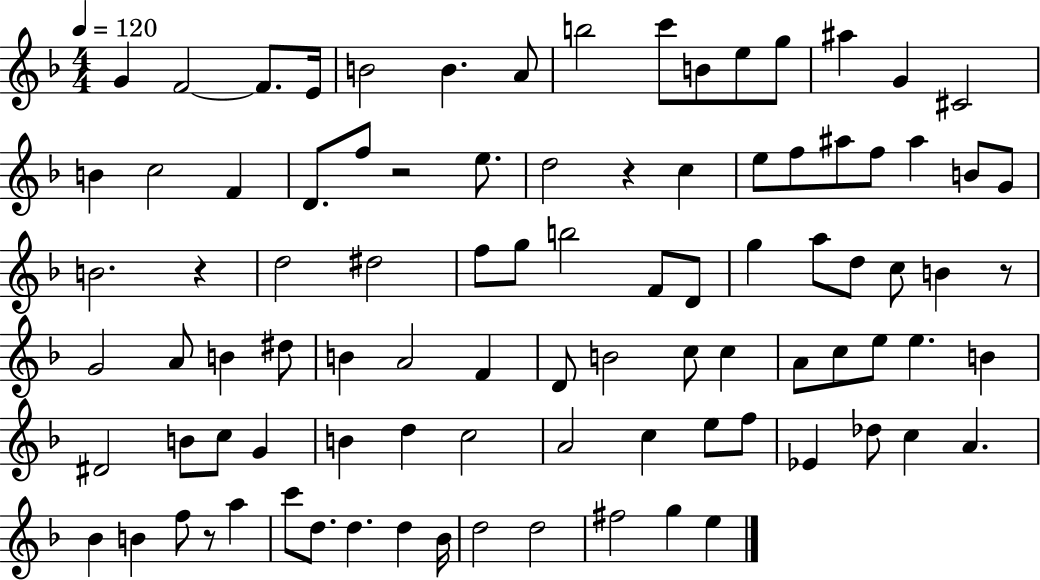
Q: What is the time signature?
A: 4/4